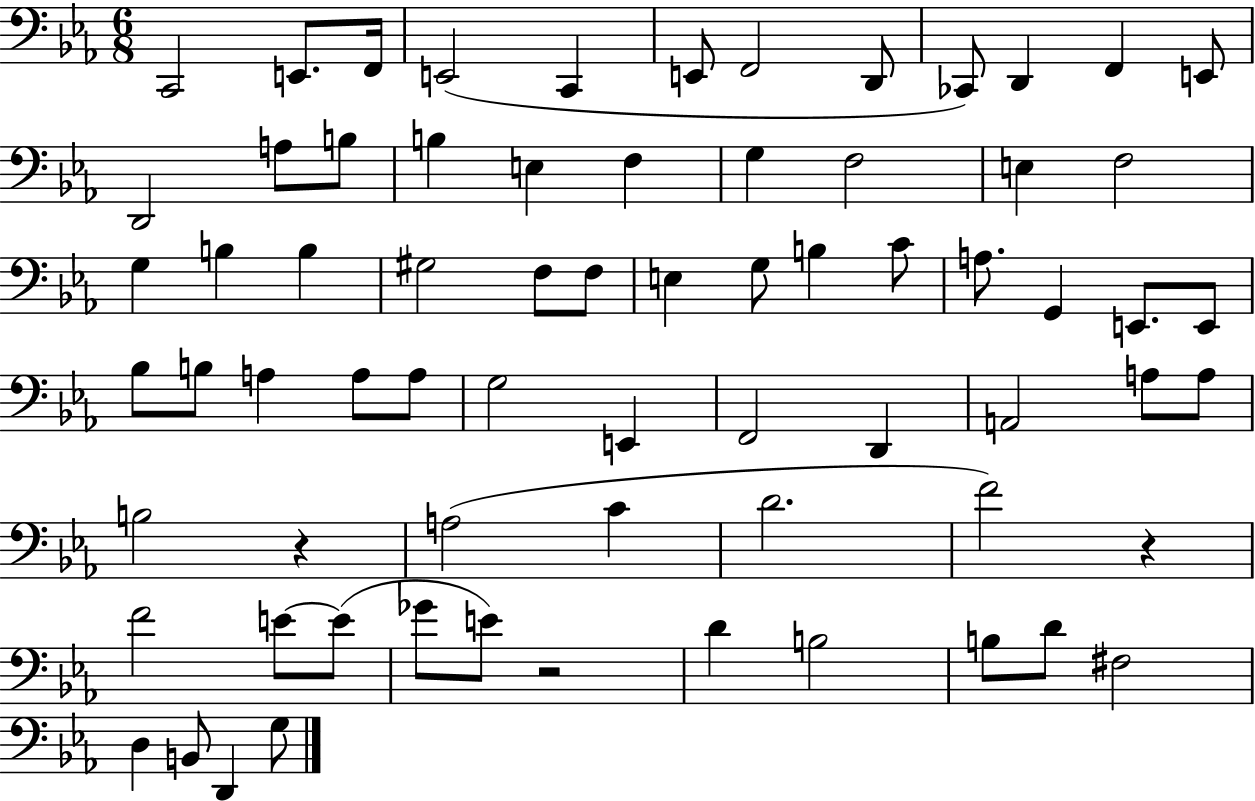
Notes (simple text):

C2/h E2/e. F2/s E2/h C2/q E2/e F2/h D2/e Cb2/e D2/q F2/q E2/e D2/h A3/e B3/e B3/q E3/q F3/q G3/q F3/h E3/q F3/h G3/q B3/q B3/q G#3/h F3/e F3/e E3/q G3/e B3/q C4/e A3/e. G2/q E2/e. E2/e Bb3/e B3/e A3/q A3/e A3/e G3/h E2/q F2/h D2/q A2/h A3/e A3/e B3/h R/q A3/h C4/q D4/h. F4/h R/q F4/h E4/e E4/e Gb4/e E4/e R/h D4/q B3/h B3/e D4/e F#3/h D3/q B2/e D2/q G3/e